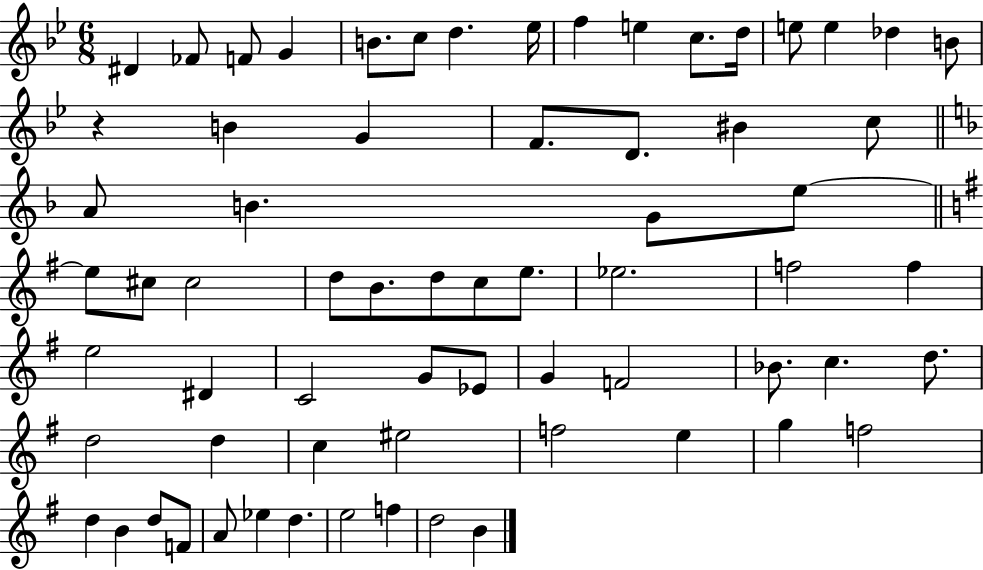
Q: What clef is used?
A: treble